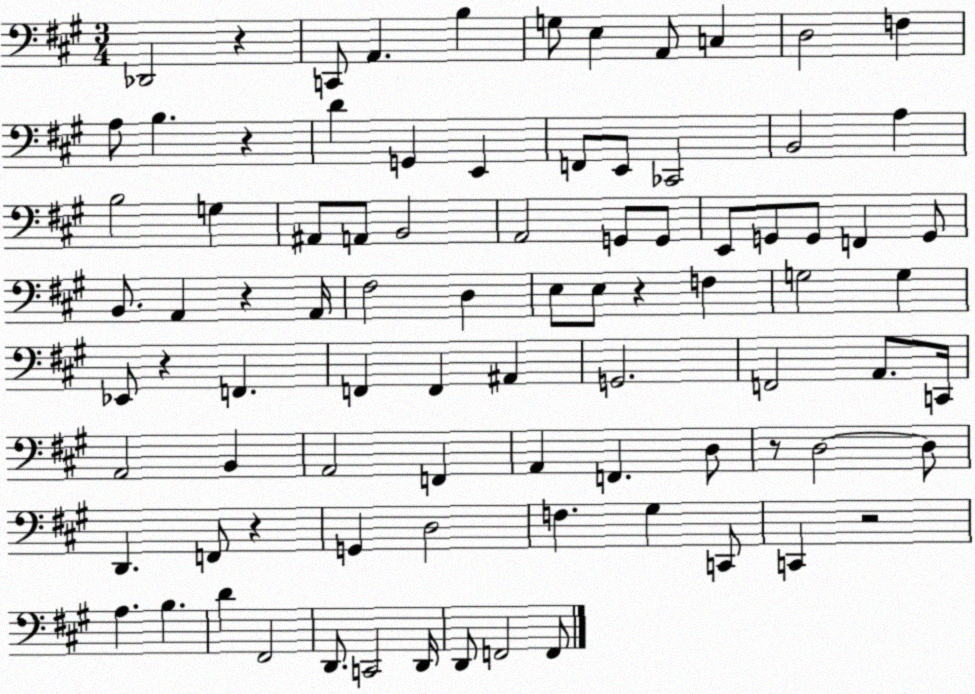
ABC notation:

X:1
T:
M:3/4
L:1/8
K:A clef=bass
_D,,4 z2 | =C,, A,,3 B,2 | =G, E,2 A,, =C,2 | D,4 =F,2 |
A, B,3 z2 | D2 =G,,2 E,,2 | =F,, E,, _C,,4 | B,,4 A,2 |
B,4 =G,2 | ^A,, =A,, B,,4 | A,,4 =G,, =G,, | E,, =G,, =G,, =F,,2 =G,, |
B,,3/2 A,,2 z2 A,,/2 | F,4 D,2 | E, E, z2 =F,2 | =G,4 =G,2 |
_E,, z2 =F,,3 | =F,,2 =F,,2 ^A,,2 | =G,,6 | =F,,4 A,,3/2 =C,,/2 |
A,,4 B,,2 | A,,4 =F,,2 | A,,2 =F,,3 D, | z D,4- D, |
D,,3 =F,, z2 | =G,,2 D,4 | =F,3 G,2 =C,, | =C,,2 z4 |
A,3 B,3 | D2 F,,4 | D,,3/2 =C,,4 D,,/2 | D,, =F,,4 =F,, |]